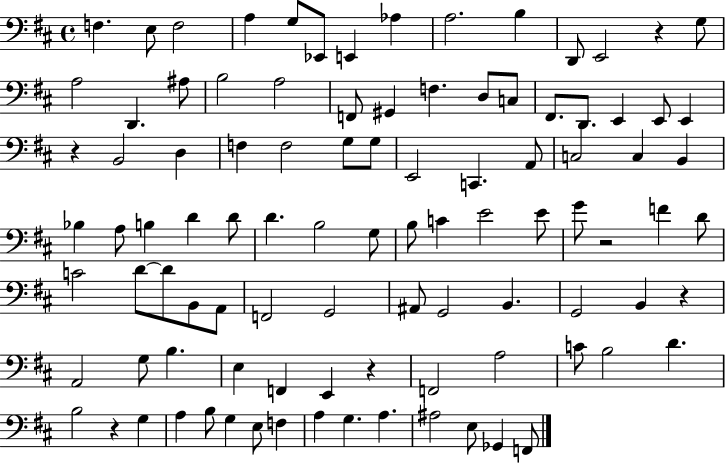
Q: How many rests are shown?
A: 6